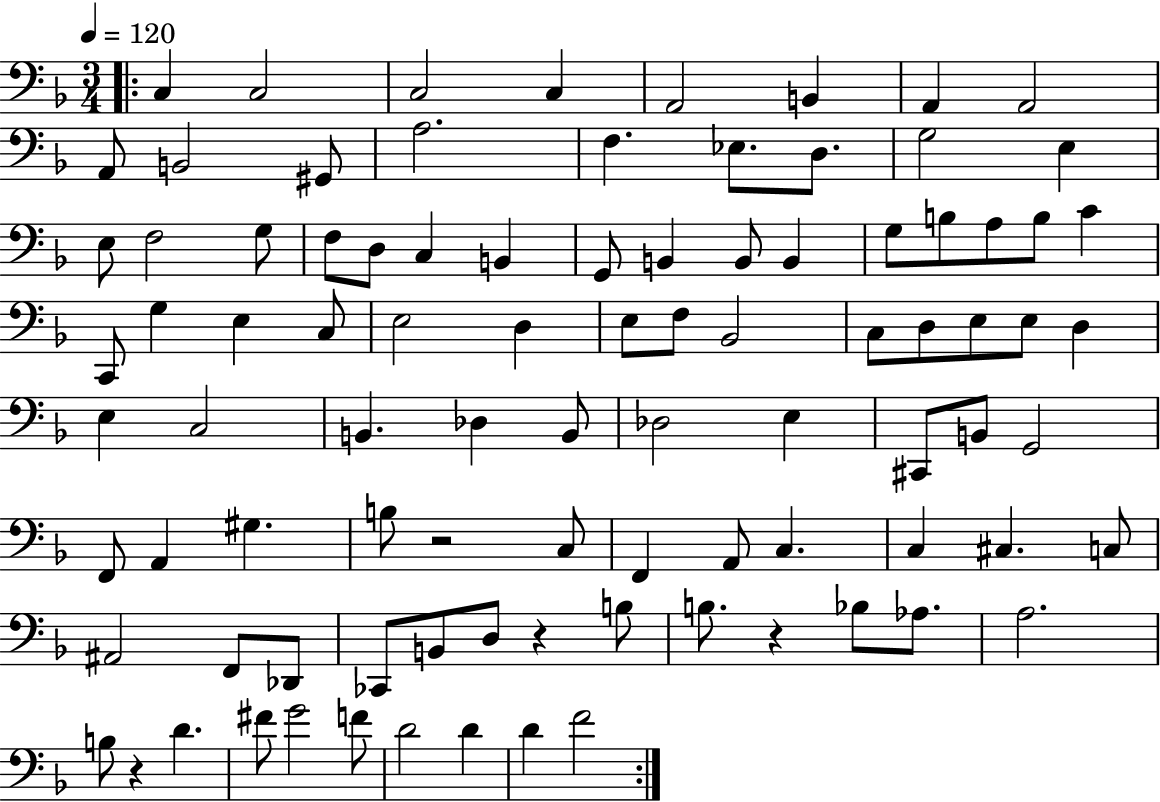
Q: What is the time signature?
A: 3/4